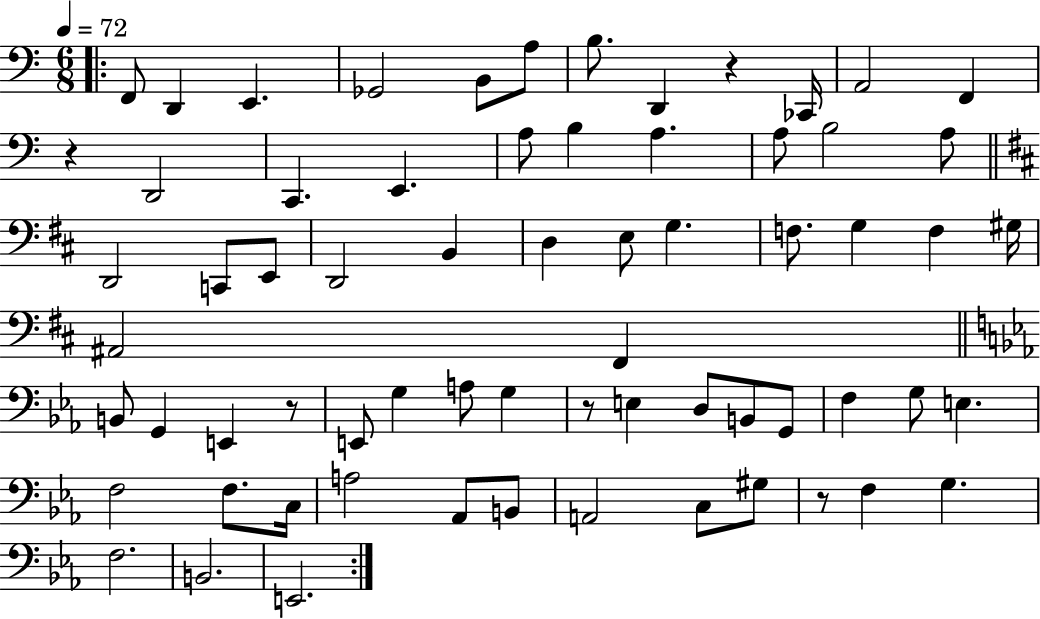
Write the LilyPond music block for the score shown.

{
  \clef bass
  \numericTimeSignature
  \time 6/8
  \key c \major
  \tempo 4 = 72
  \repeat volta 2 { \bar ".|:" f,8 d,4 e,4. | ges,2 b,8 a8 | b8. d,4 r4 ces,16 | a,2 f,4 | \break r4 d,2 | c,4. e,4. | a8 b4 a4. | a8 b2 a8 | \break \bar "||" \break \key d \major d,2 c,8 e,8 | d,2 b,4 | d4 e8 g4. | f8. g4 f4 gis16 | \break ais,2 fis,4 | \bar "||" \break \key c \minor b,8 g,4 e,4 r8 | e,8 g4 a8 g4 | r8 e4 d8 b,8 g,8 | f4 g8 e4. | \break f2 f8. c16 | a2 aes,8 b,8 | a,2 c8 gis8 | r8 f4 g4. | \break f2. | b,2. | e,2. | }
}